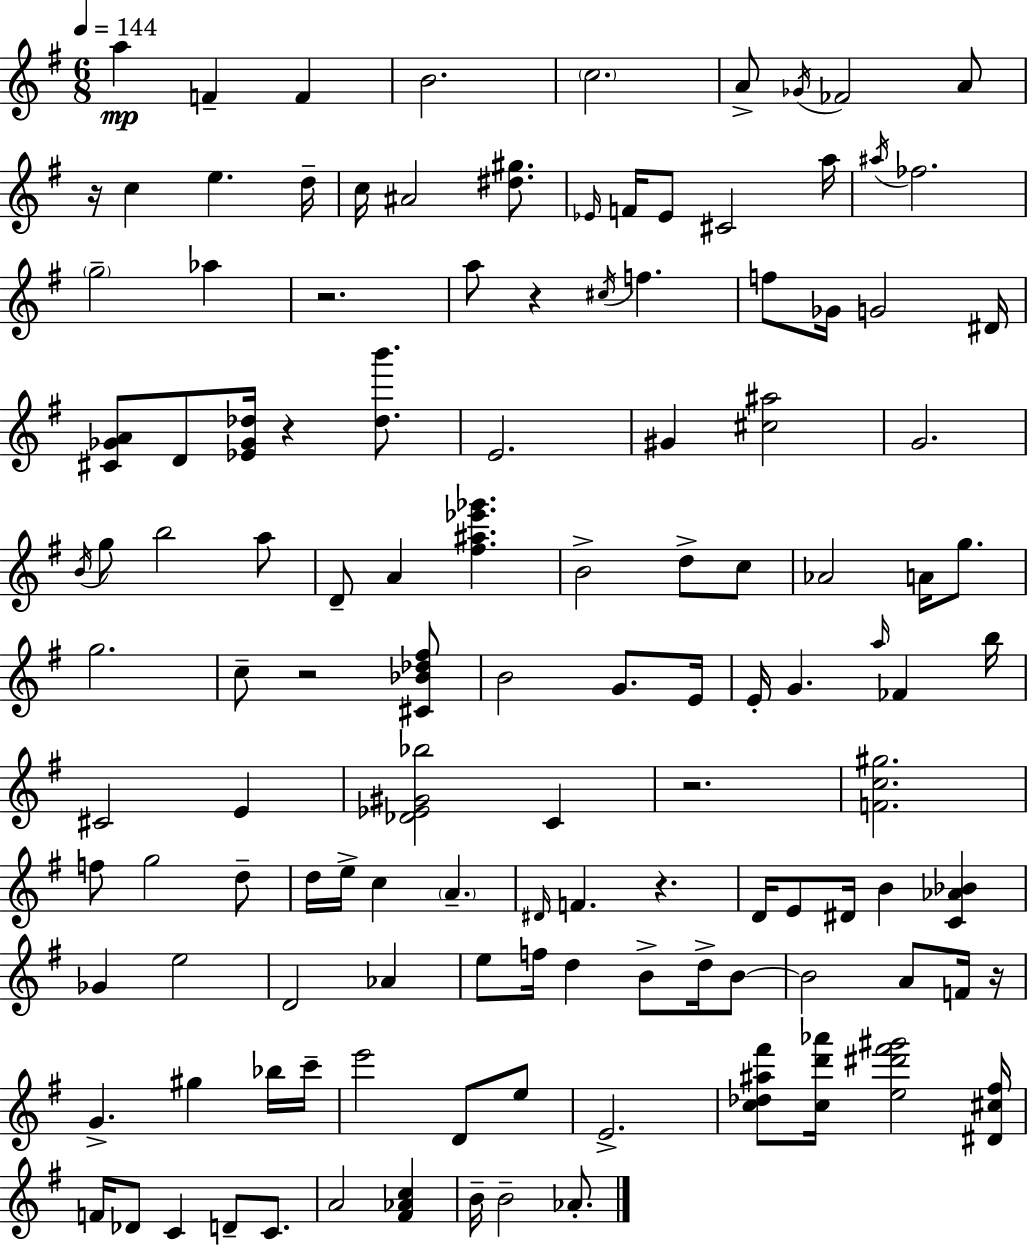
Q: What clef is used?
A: treble